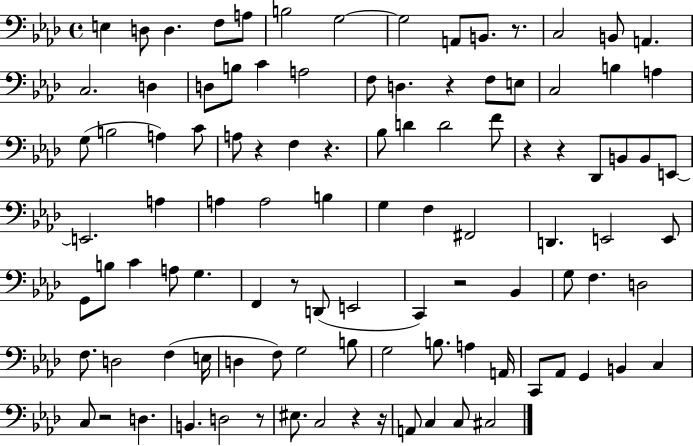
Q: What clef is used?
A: bass